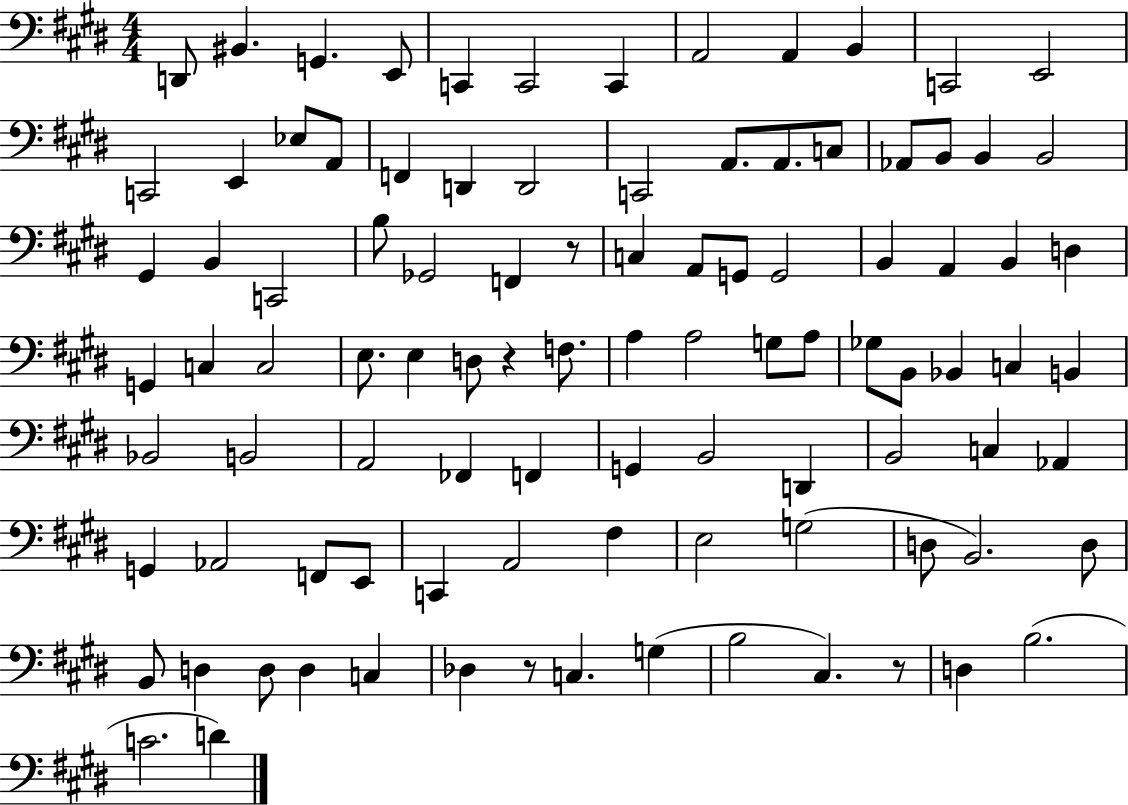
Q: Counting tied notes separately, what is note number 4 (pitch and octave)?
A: E2